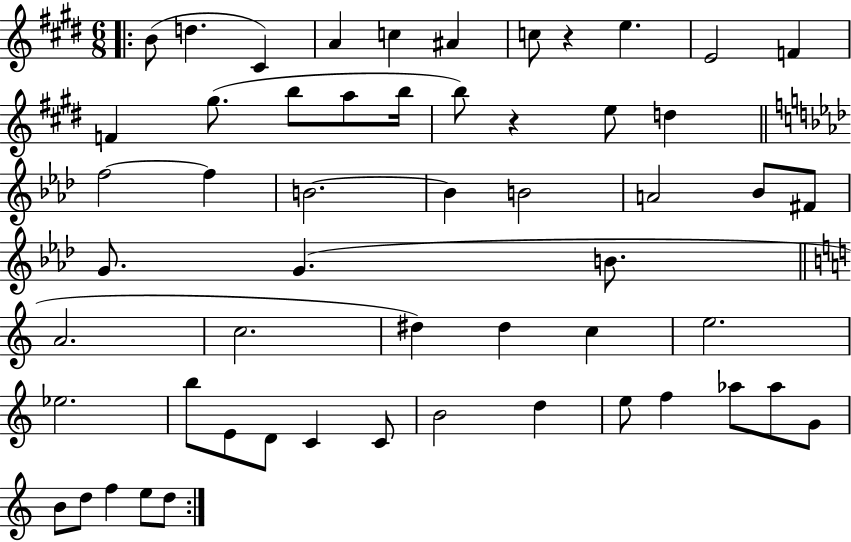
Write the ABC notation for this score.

X:1
T:
M:6/8
L:1/8
K:E
|: (B =d3 C2) | A2 =c2 ^A2 | =c z2 e3 | E4 =F2 |
=F2 (g3/2 b a b/2 | b) z2 e =d2 ||
K:Fm
f4- f2 | =B6- | =B2 =B4 | =A4 B ^F |
G3/2 (G3 =B3/2 ||
K:C
A6 | c6 | ^d2) ^d2 c2 | e6 |
_e6 | b E D C2 C | B4 d2 | e f2 _a _a G |
B d f2 e d :|